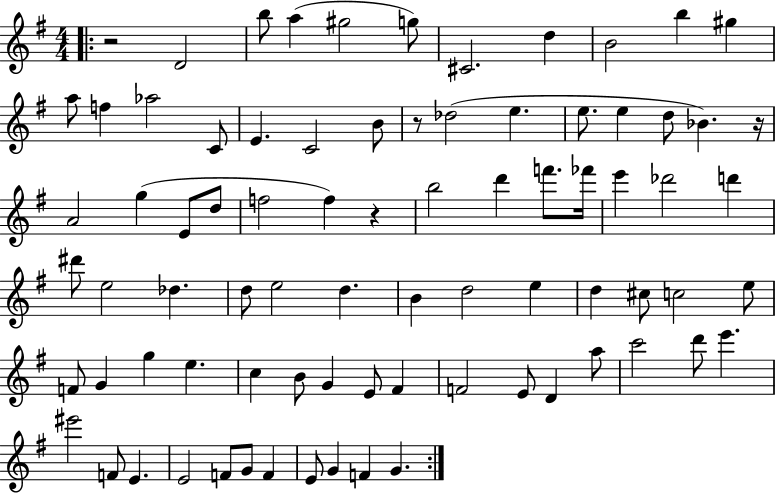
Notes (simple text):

R/h D4/h B5/e A5/q G#5/h G5/e C#4/h. D5/q B4/h B5/q G#5/q A5/e F5/q Ab5/h C4/e E4/q. C4/h B4/e R/e Db5/h E5/q. E5/e. E5/q D5/e Bb4/q. R/s A4/h G5/q E4/e D5/e F5/h F5/q R/q B5/h D6/q F6/e. Fb6/s E6/q Db6/h D6/q D#6/e E5/h Db5/q. D5/e E5/h D5/q. B4/q D5/h E5/q D5/q C#5/e C5/h E5/e F4/e G4/q G5/q E5/q. C5/q B4/e G4/q E4/e F#4/q F4/h E4/e D4/q A5/e C6/h D6/e E6/q. E#6/h F4/e E4/q. E4/h F4/e G4/e F4/q E4/e G4/q F4/q G4/q.